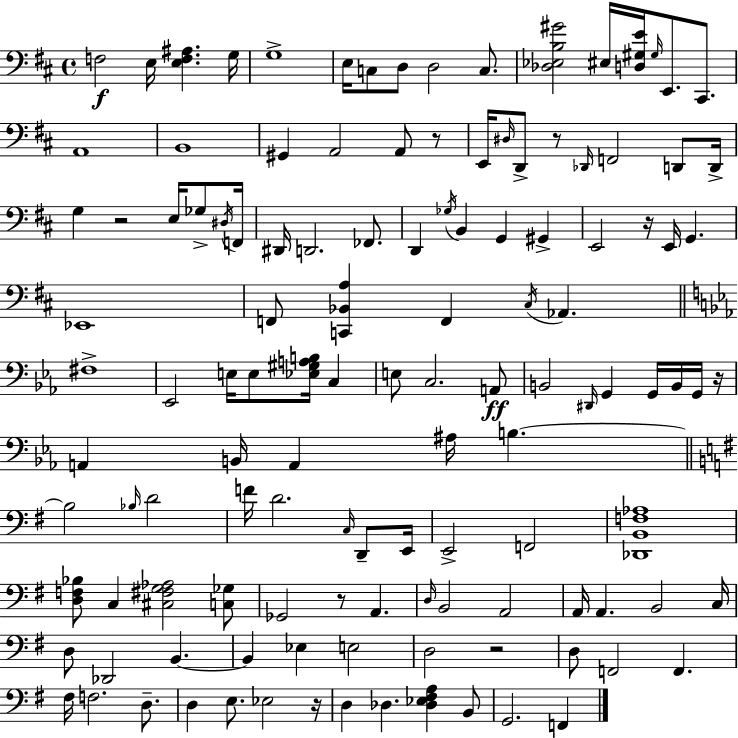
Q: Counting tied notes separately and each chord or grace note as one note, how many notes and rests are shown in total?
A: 124